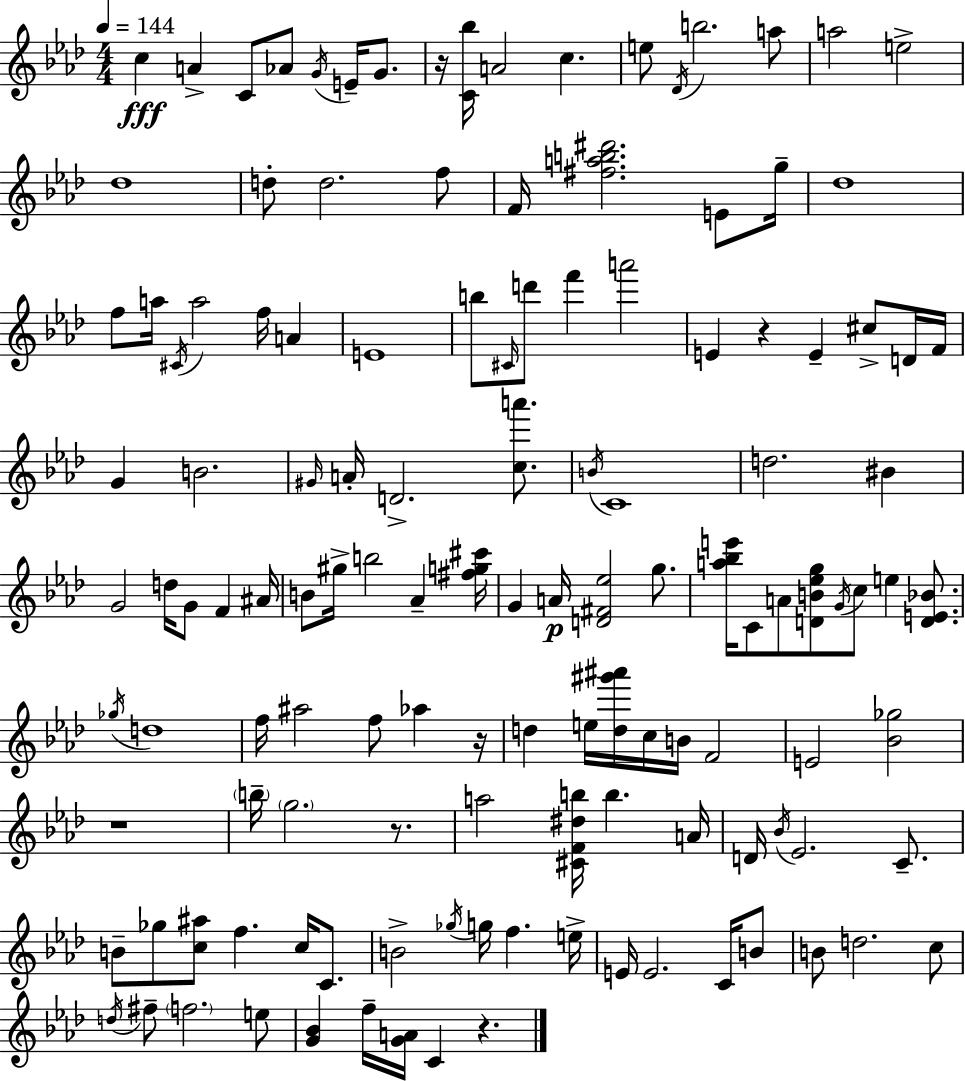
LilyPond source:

{
  \clef treble
  \numericTimeSignature
  \time 4/4
  \key f \minor
  \tempo 4 = 144
  c''4\fff a'4-> c'8 aes'8 \acciaccatura { g'16 } e'16-- g'8. | r16 <c' bes''>16 a'2 c''4. | e''8 \acciaccatura { des'16 } b''2. a''8 | a''2 e''2-> | \break des''1 | d''8-. d''2. f''8 | f'16 <fis'' a'' b'' dis'''>2. e'8 g''16-- | des''1 | \break f''8 a''16 \acciaccatura { cis'16 } a''2 f''16 a'4 | e'1 | b''8 \grace { cis'16 } d'''8 f'''4 a'''2 | e'4 r4 e'4-- cis''8-> d'16 f'16 | \break g'4 b'2. | \grace { gis'16 } a'16-. d'2.-> <c'' a'''>8. | \acciaccatura { b'16 } c'1 | d''2. bis'4 | \break g'2 d''16 g'8 f'4 ais'16 | b'8 gis''16-> b''2 aes'4-- <fis'' g'' cis'''>16 | g'4 a'16\p <d' fis' ees''>2 g''8. | <a'' bes'' e'''>16 c'8 a'8 <d' b' ees'' g''>8 \acciaccatura { g'16 } c''8 e''4 <d' e' bes'>8. | \break \acciaccatura { ges''16 } d''1 | f''16 ais''2 f''8 aes''4 r16 | d''4 e''16 <d'' gis''' ais'''>16 c''16 b'16 f'2 | e'2 <bes' ges''>2 | \break r1 | \parenthesize b''16-- \parenthesize g''2. r8. | a''2 <cis' f' dis'' b''>16 b''4. a'16 | d'16 \acciaccatura { bes'16 } ees'2. c'8.-- | \break b'8-- ges''8 <c'' ais''>8 f''4. c''16 c'8. | b'2-> \acciaccatura { ges''16 } g''16 f''4. e''16-> | e'16 e'2. c'16 b'8 | b'8 d''2. c''8 | \break \acciaccatura { d''16 } fis''8-- \parenthesize f''2. e''8 | <g' bes'>4 f''16-- <g' a'>16 c'4 r4. | \bar "|."
}